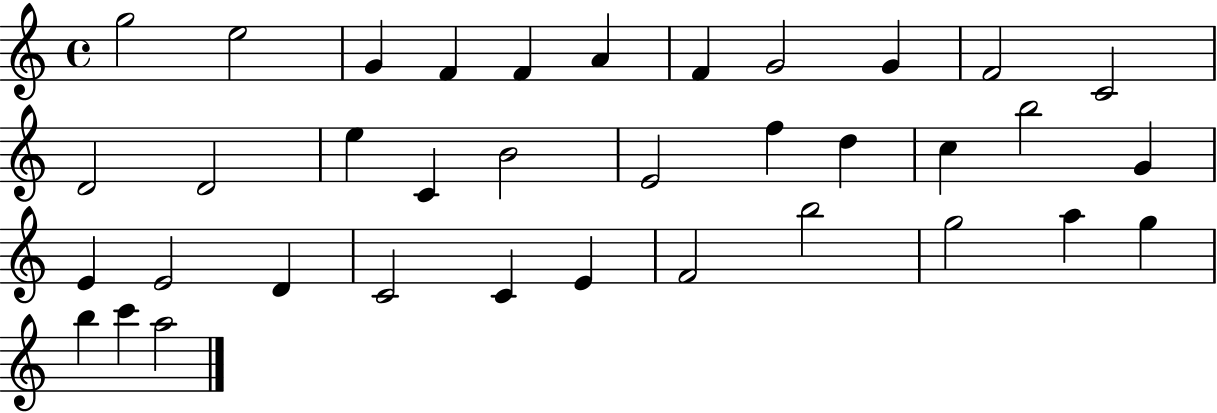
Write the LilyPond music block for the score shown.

{
  \clef treble
  \time 4/4
  \defaultTimeSignature
  \key c \major
  g''2 e''2 | g'4 f'4 f'4 a'4 | f'4 g'2 g'4 | f'2 c'2 | \break d'2 d'2 | e''4 c'4 b'2 | e'2 f''4 d''4 | c''4 b''2 g'4 | \break e'4 e'2 d'4 | c'2 c'4 e'4 | f'2 b''2 | g''2 a''4 g''4 | \break b''4 c'''4 a''2 | \bar "|."
}